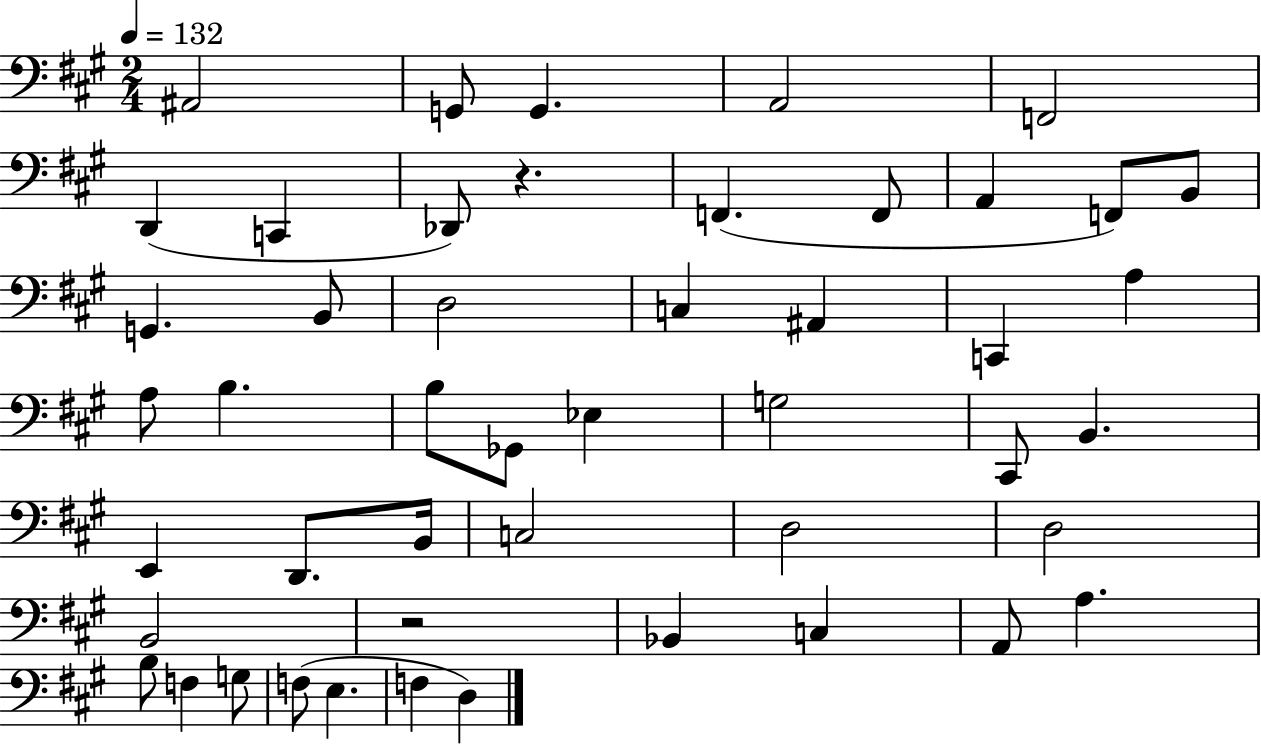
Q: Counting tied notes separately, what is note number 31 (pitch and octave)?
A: B2